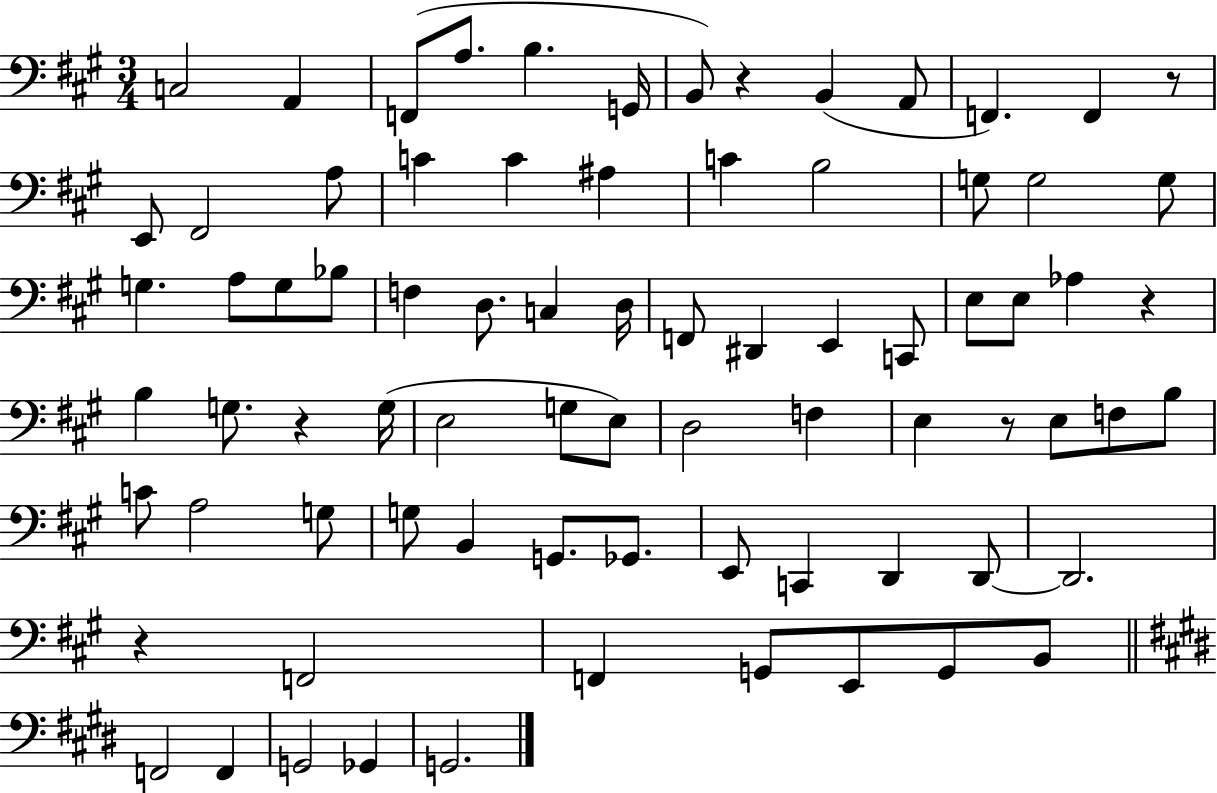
C3/h A2/q F2/e A3/e. B3/q. G2/s B2/e R/q B2/q A2/e F2/q. F2/q R/e E2/e F#2/h A3/e C4/q C4/q A#3/q C4/q B3/h G3/e G3/h G3/e G3/q. A3/e G3/e Bb3/e F3/q D3/e. C3/q D3/s F2/e D#2/q E2/q C2/e E3/e E3/e Ab3/q R/q B3/q G3/e. R/q G3/s E3/h G3/e E3/e D3/h F3/q E3/q R/e E3/e F3/e B3/e C4/e A3/h G3/e G3/e B2/q G2/e. Gb2/e. E2/e C2/q D2/q D2/e D2/h. R/q F2/h F2/q G2/e E2/e G2/e B2/e F2/h F2/q G2/h Gb2/q G2/h.